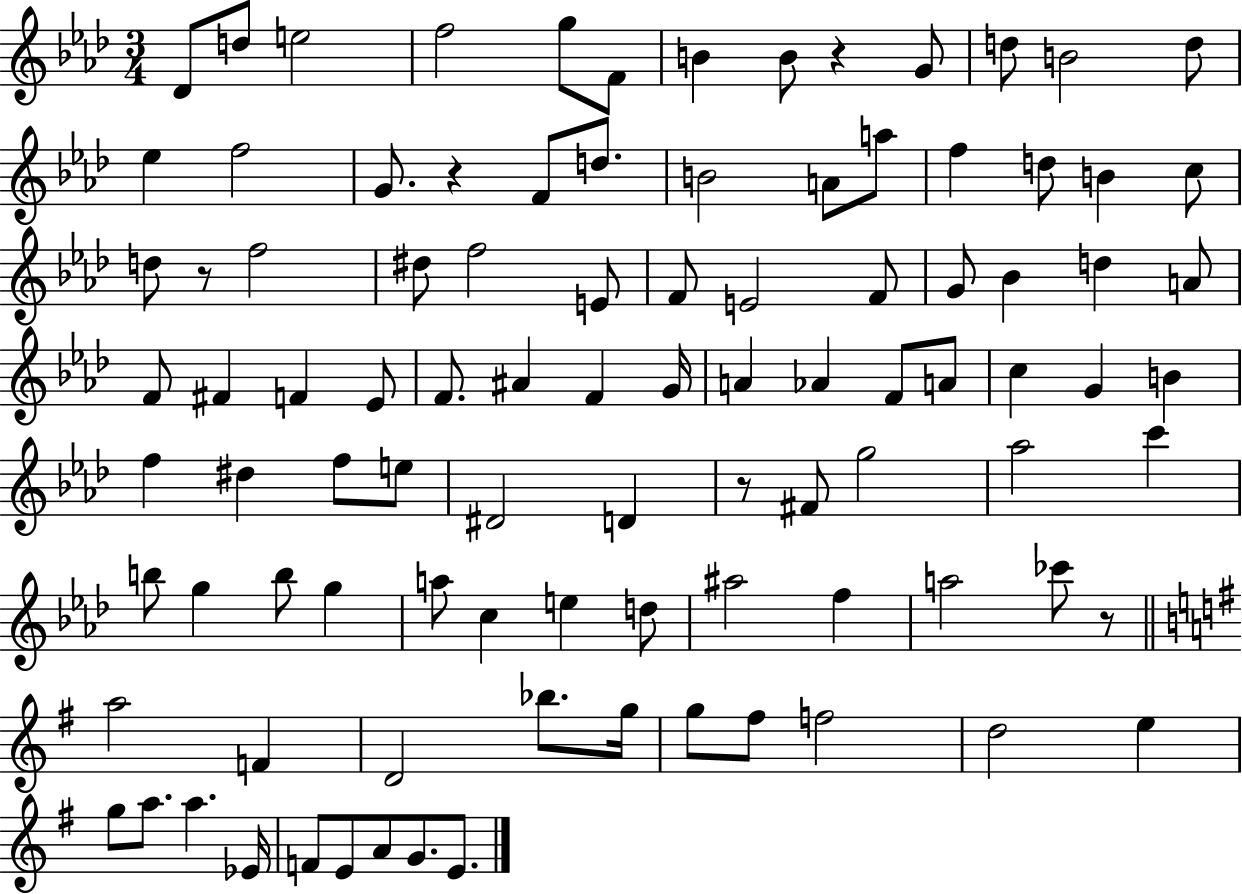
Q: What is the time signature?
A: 3/4